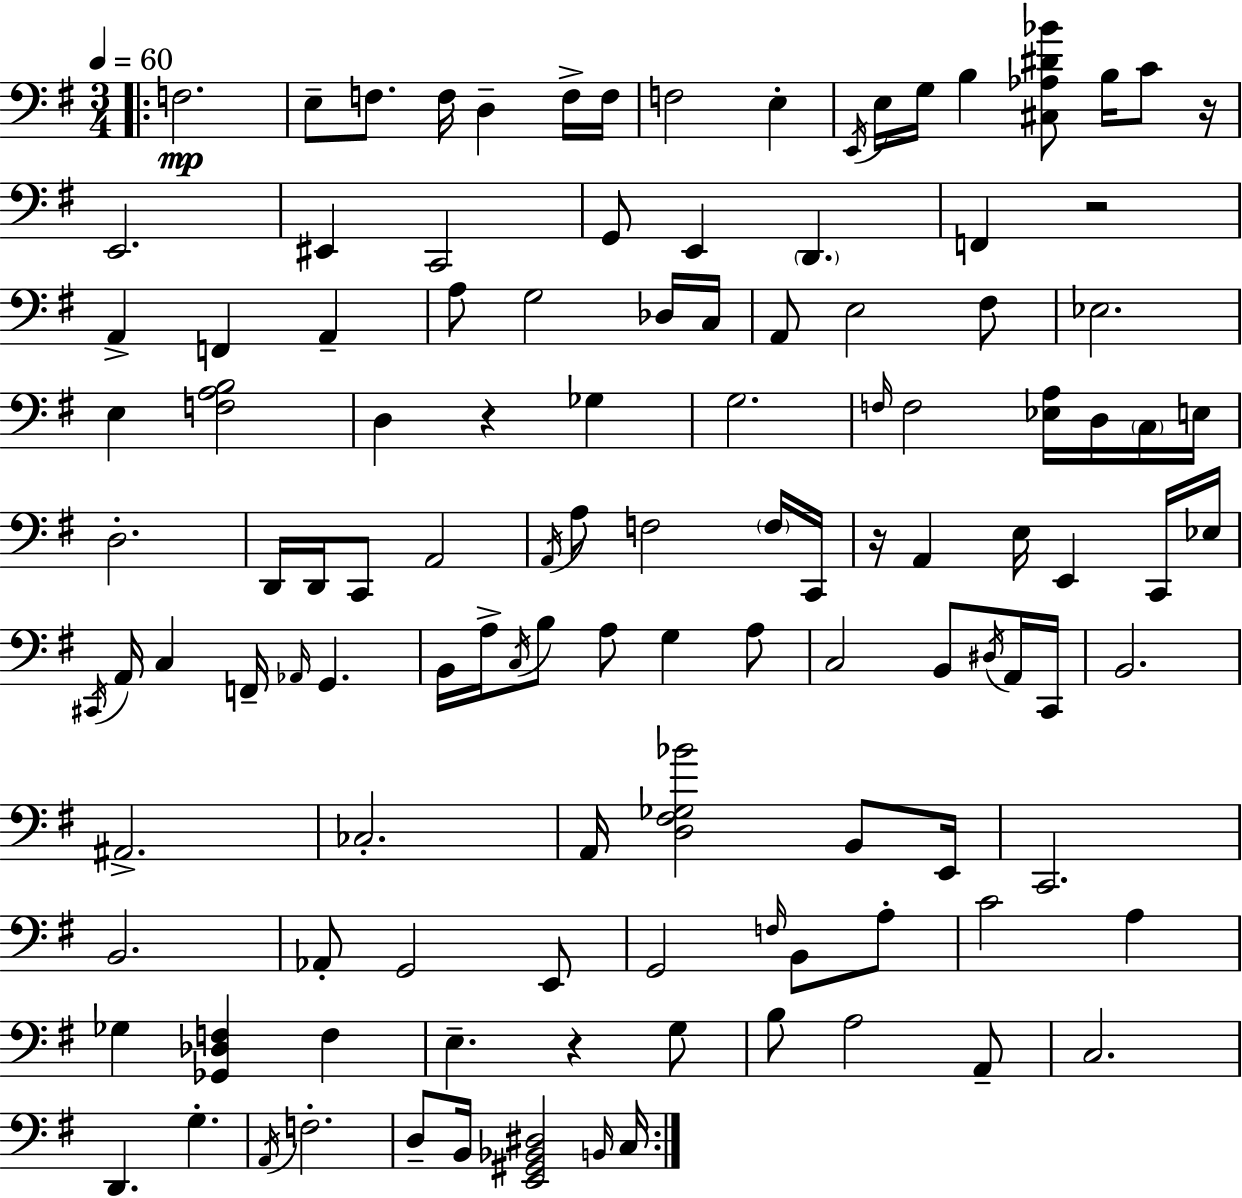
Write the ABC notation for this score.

X:1
T:
M:3/4
L:1/8
Q:1/4=60
K:G clef=bass
|: !mp!=F,6 | !tenuto!E, =F,3/2 =F,/2 !tenuto!D,2 !accent!=F,/2 =F,/2 | =F,4 .E,2 | {/E,,/2} E,/2 G,/2 B,2 [^C,_A,^D_B] =B,/2 =C z/2 |
E,,6 | ^E,,2 C,,4 | G,, E,,2 D,,3 | =F,,2 z4 |
!accent!A,,2 =F,,2 !tenuto!A,,2 | A, G,4 _D,/2 C,/2 | A,, E,4 F, | _E,6 |
E,2 [=F,A,B,]4 | D,2 z2 _G,2 | G,6 | {=F,/2} =F,4 [_E,A,]/2 D,/2 C,/2 =E,/2 |
.D,6 | D,,/2 D,,/2 C,, A,,4 | {/A,,/2} A, =F,4 =F,/2 C,,/2 | z/2 A,,2 E,/2 E,,2 C,,/2 _E,/2 |
{/^C,,/2} A,,/2 =C,2 !tenuto!=F,,/2 {_A,,/2} G,,3 | B,,/2 !accent!A,/2 {/C,/2} B, A, G,2 A, | C,4 B,, {/^D,/2} A,,/2 C,,/2 | B,,6 |
!accent!^A,,6 | ._C,6 | A,,/2 [D,F,_G,_B]4 =B,, E,,/2 | C,,6 |
B,,6 | ._A,, G,,4 E,, | G,,4 {=F,/2} B,, .A, | C4 A,2 |
_G,2 [_G,,_D,=F,]2 =F,2 | !tenuto!E,3 z2 G, | B, A,4 !tenuto!A,, | C,6 |
D,,3 .G,3 | {/A,,/2} .=F,6 | !tenuto!D, B,,/2 [E,,^G,,_B,,^D,]4 {=B,,/2} C,/2 :|